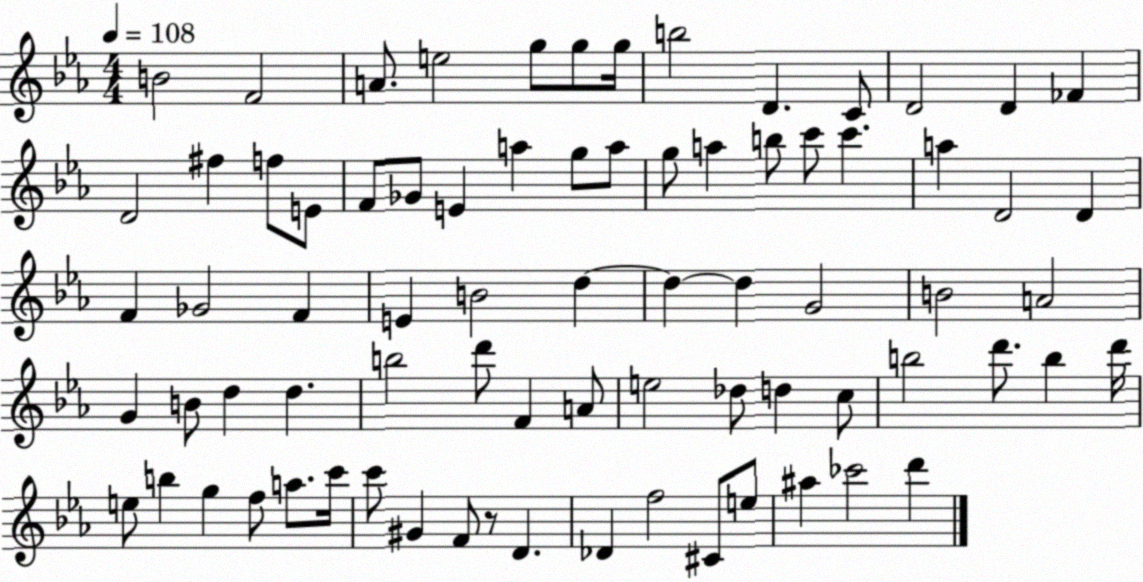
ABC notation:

X:1
T:
M:4/4
L:1/8
Q:1/4=108
K:Eb
=B4 F4 | =A3/2 =e4 g g g/2 | =b4 D3 C | D4 D2 _F2 |
D4 ^f2 =f =E | F _G =E2 =a2 =g =a | g =a2 =b c' c'3 | =a2 D4 D2 |
F2 _G4 F2 | =E2 =B4 d2- | d2- d2 G4 | =B4 =A4 |
G2 =B d2 d3 | =b4 d' F2 =A | =e4 _d =d2 c | =b4 d'3/2 =b2 d'/2 |
=e =b2 g2 f =a3/2 c'/2 | c' ^G2 F z D3 | _D2 f4 ^C =e | ^a2 _c'4 d'2 |]